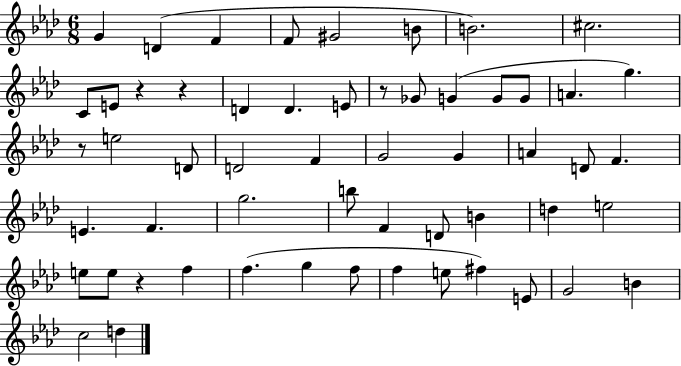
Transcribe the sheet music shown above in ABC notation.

X:1
T:
M:6/8
L:1/8
K:Ab
G2 (=D2 F2 | F ^G4 =B | =B6) | ^c6 |
C =E z2 z2 | =D2 =D3 =E | z _G (=G2 =G =G | =A3 g3) |
z =e4 =D | =D4 F2 | G4 G2 | =A2 =D F3 |
=E3 F3 | g6 | =b F2 =D =B2 | =d2 =e4 |
=e =e z2 f2 | (f3 g2 f | f2 =e ^f2) =E | G4 =B2 |
c4 =d2 |]